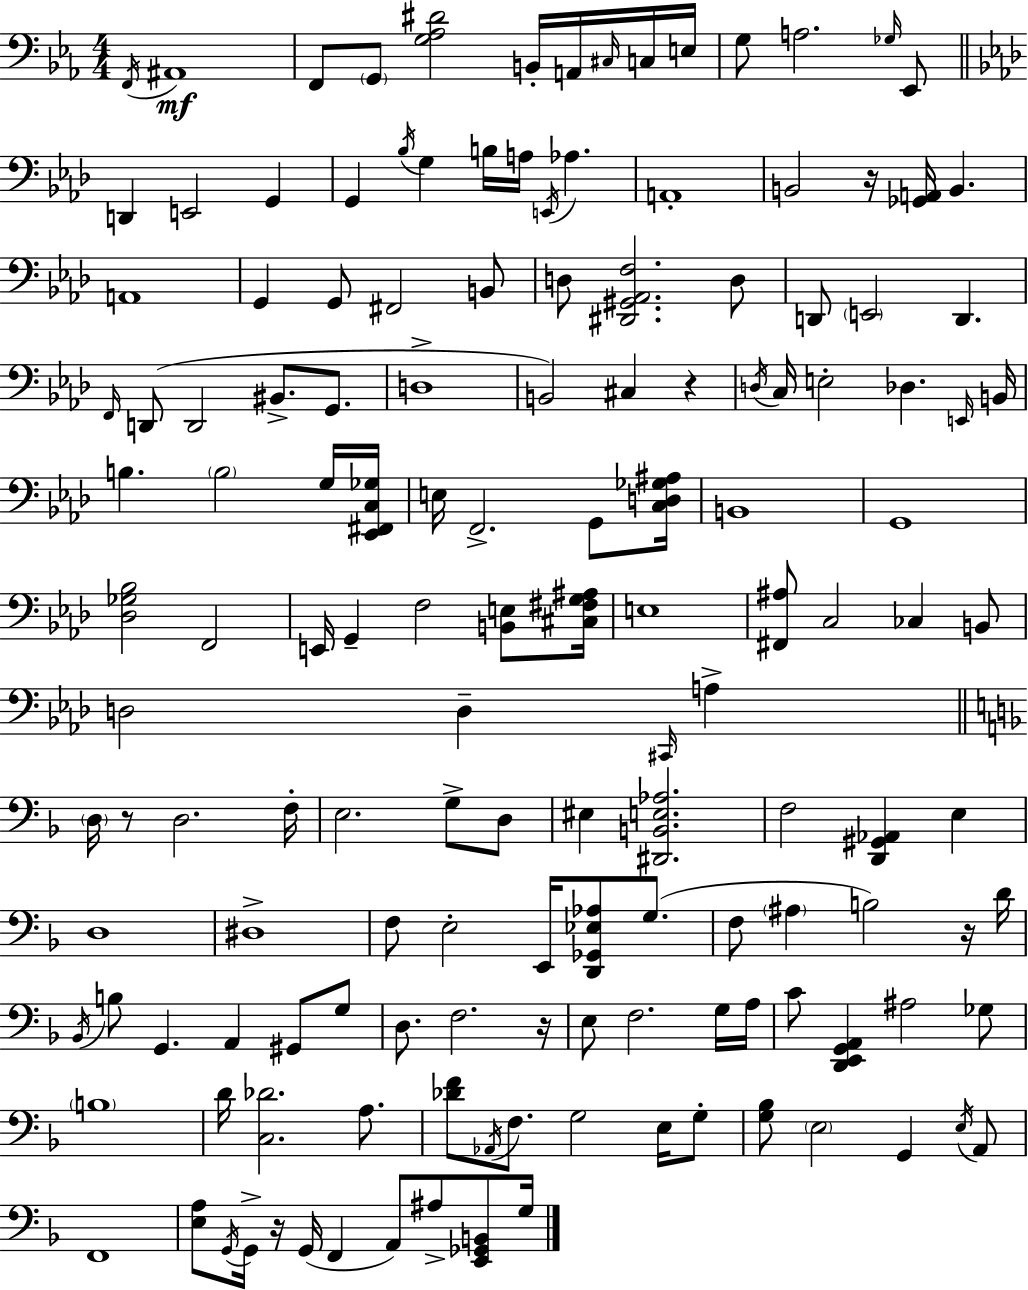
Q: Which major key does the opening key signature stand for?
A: Eb major